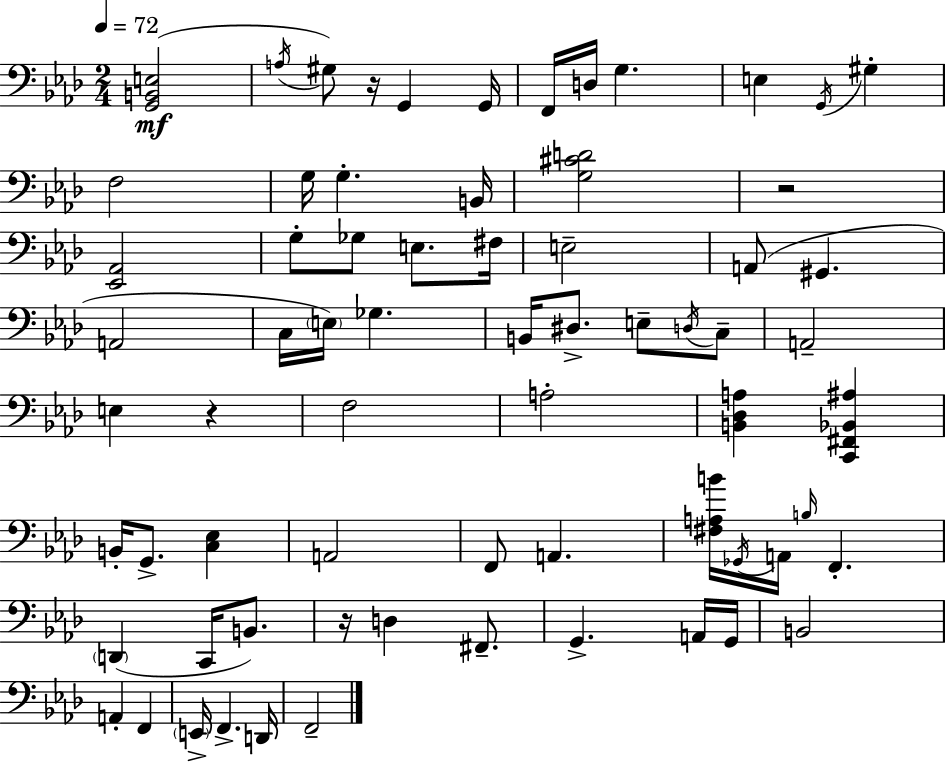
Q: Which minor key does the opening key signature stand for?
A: F minor